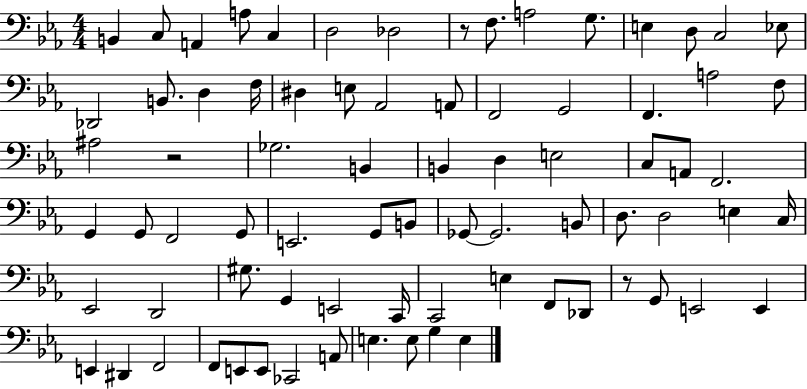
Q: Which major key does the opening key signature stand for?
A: Eb major